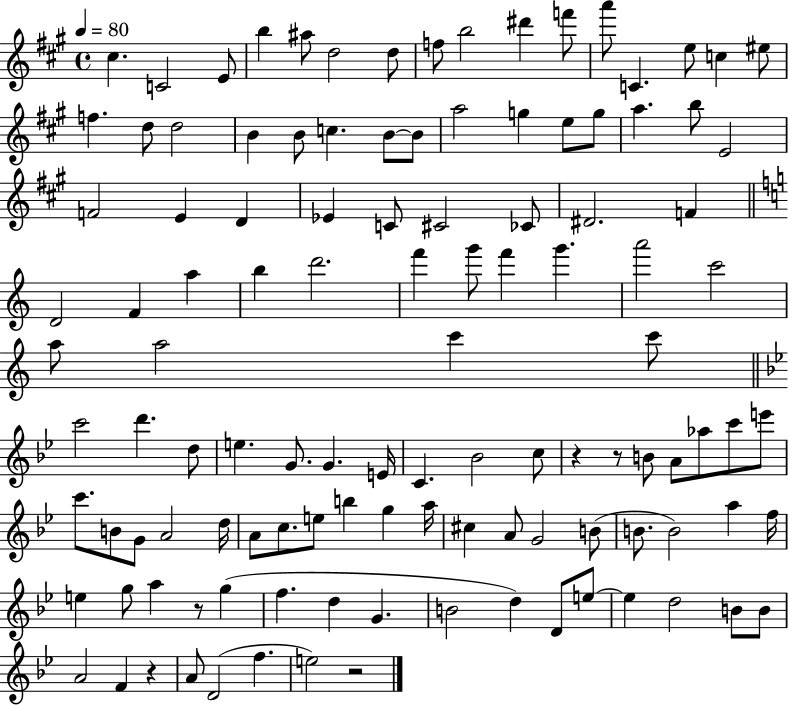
C#5/q. C4/h E4/e B5/q A#5/e D5/h D5/e F5/e B5/h D#6/q F6/e A6/e C4/q. E5/e C5/q E#5/e F5/q. D5/e D5/h B4/q B4/e C5/q. B4/e B4/e A5/h G5/q E5/e G5/e A5/q. B5/e E4/h F4/h E4/q D4/q Eb4/q C4/e C#4/h Cb4/e D#4/h. F4/q D4/h F4/q A5/q B5/q D6/h. F6/q G6/e F6/q G6/q. A6/h C6/h A5/e A5/h C6/q C6/e C6/h D6/q. D5/e E5/q. G4/e. G4/q. E4/s C4/q. Bb4/h C5/e R/q R/e B4/e A4/e Ab5/e C6/e E6/e C6/e. B4/e G4/e A4/h D5/s A4/e C5/e. E5/e B5/q G5/q A5/s C#5/q A4/e G4/h B4/e B4/e. B4/h A5/q F5/s E5/q G5/e A5/q R/e G5/q F5/q. D5/q G4/q. B4/h D5/q D4/e E5/e E5/q D5/h B4/e B4/e A4/h F4/q R/q A4/e D4/h F5/q. E5/h R/h